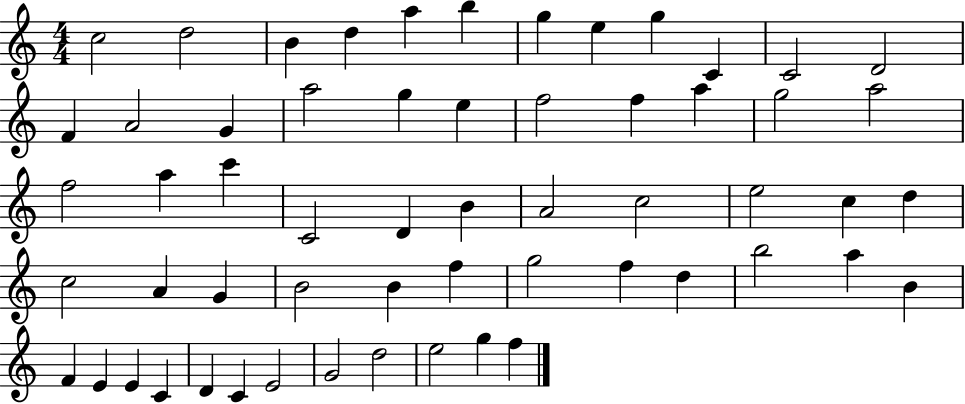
{
  \clef treble
  \numericTimeSignature
  \time 4/4
  \key c \major
  c''2 d''2 | b'4 d''4 a''4 b''4 | g''4 e''4 g''4 c'4 | c'2 d'2 | \break f'4 a'2 g'4 | a''2 g''4 e''4 | f''2 f''4 a''4 | g''2 a''2 | \break f''2 a''4 c'''4 | c'2 d'4 b'4 | a'2 c''2 | e''2 c''4 d''4 | \break c''2 a'4 g'4 | b'2 b'4 f''4 | g''2 f''4 d''4 | b''2 a''4 b'4 | \break f'4 e'4 e'4 c'4 | d'4 c'4 e'2 | g'2 d''2 | e''2 g''4 f''4 | \break \bar "|."
}